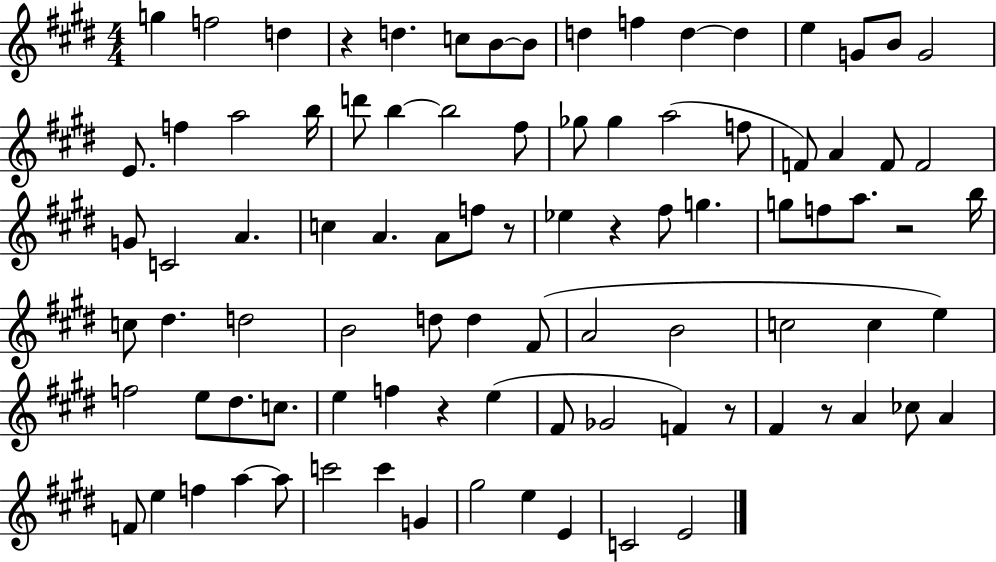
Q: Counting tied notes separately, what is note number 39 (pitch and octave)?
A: Eb5